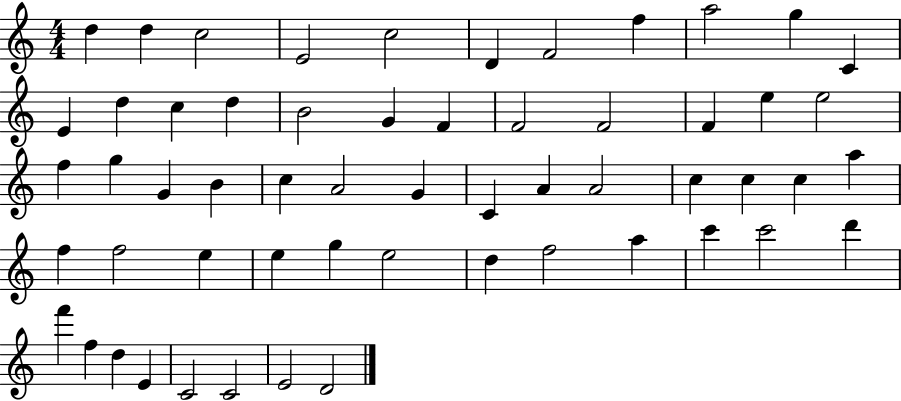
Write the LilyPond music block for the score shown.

{
  \clef treble
  \numericTimeSignature
  \time 4/4
  \key c \major
  d''4 d''4 c''2 | e'2 c''2 | d'4 f'2 f''4 | a''2 g''4 c'4 | \break e'4 d''4 c''4 d''4 | b'2 g'4 f'4 | f'2 f'2 | f'4 e''4 e''2 | \break f''4 g''4 g'4 b'4 | c''4 a'2 g'4 | c'4 a'4 a'2 | c''4 c''4 c''4 a''4 | \break f''4 f''2 e''4 | e''4 g''4 e''2 | d''4 f''2 a''4 | c'''4 c'''2 d'''4 | \break f'''4 f''4 d''4 e'4 | c'2 c'2 | e'2 d'2 | \bar "|."
}